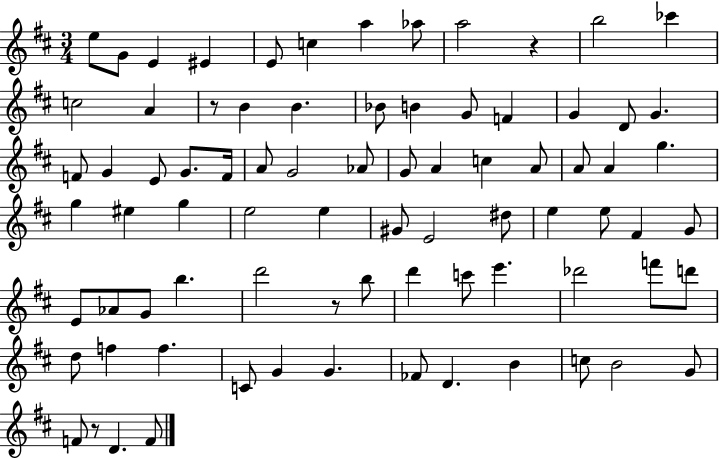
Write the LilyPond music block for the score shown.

{
  \clef treble
  \numericTimeSignature
  \time 3/4
  \key d \major
  e''8 g'8 e'4 eis'4 | e'8 c''4 a''4 aes''8 | a''2 r4 | b''2 ces'''4 | \break c''2 a'4 | r8 b'4 b'4. | bes'8 b'4 g'8 f'4 | g'4 d'8 g'4. | \break f'8 g'4 e'8 g'8. f'16 | a'8 g'2 aes'8 | g'8 a'4 c''4 a'8 | a'8 a'4 g''4. | \break g''4 eis''4 g''4 | e''2 e''4 | gis'8 e'2 dis''8 | e''4 e''8 fis'4 g'8 | \break e'8 aes'8 g'8 b''4. | d'''2 r8 b''8 | d'''4 c'''8 e'''4. | des'''2 f'''8 d'''8 | \break d''8 f''4 f''4. | c'8 g'4 g'4. | fes'8 d'4. b'4 | c''8 b'2 g'8 | \break f'8 r8 d'4. f'8 | \bar "|."
}